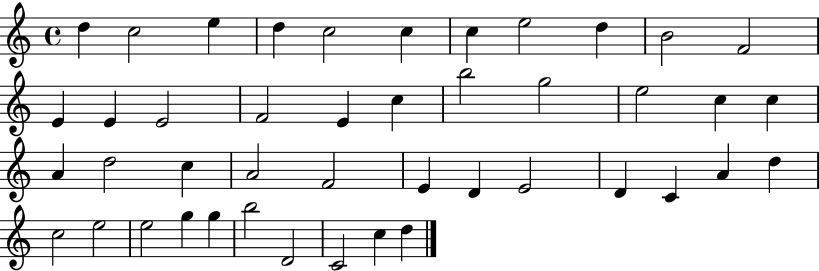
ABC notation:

X:1
T:
M:C
L:1/8
K:C
d2 c4 e2 | d2 c4 c2 | c2 e4 d2 | B4 F4 |
E2 E2 E4 | F4 E2 c2 | b4 g4 | e4 c2 c2 |
A2 d4 c2 | A4 F4 | E2 D2 E4 | D2 C2 A2 d2 |
c4 e4 | e4 g2 g2 | b4 D4 | C4 c2 d2 |]